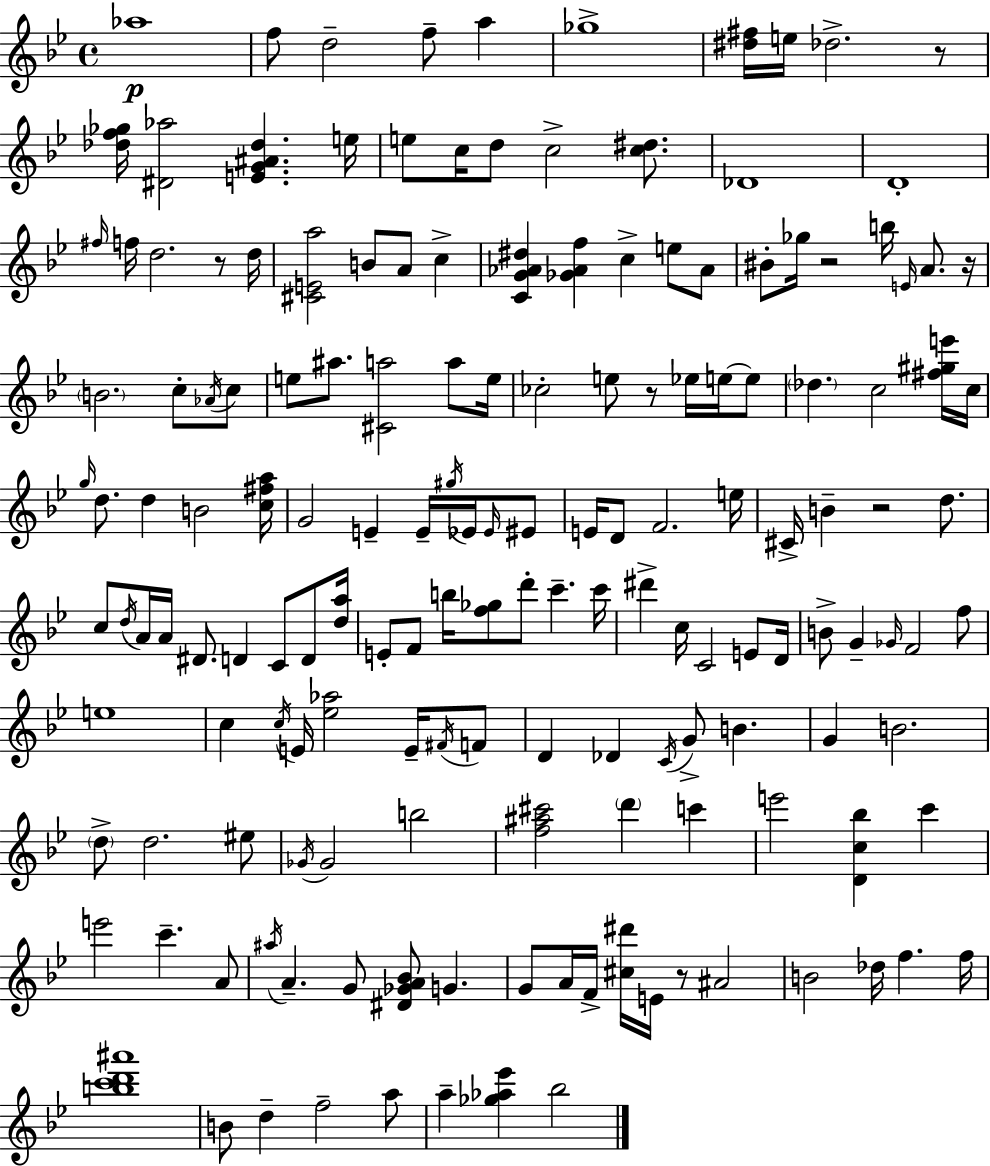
X:1
T:
M:C
L:1/8
K:Bb
!p!_a8 | f !tenuto!d4 !tenuto!f a2 | !accent!_g8 | [^d^f]/2 =e/2 !accent!_d6 z |
[_df_g]/2 [^D_a]4 [=E=G^A_d]3 =e/2 | =e c/2 d !accent!c4 [c^d]3/2 | _D8 | .D8 |
{^f/2} =f/2 d6 z d/2 | [^C=Ea]4 =B A !accent!=c2 | [CG_A^d]2 [_G_Af]2 !accent!c2 =e _A | .^B _g/2 z4 =b/2 {=E/2} A3/2 z/2 |
=B6 .c {/_A/2} c | =e ^a3/2 [^C=a]4 =a =e/2 | ._c4 =e z _e/2 =e/2- =e | _d3 c4 [^f^g=e']/2 c/2 |
{g/2} d3/2 d2 =B4 [c^fa]/2 | G4 !tenuto!=E2 !tenuto!=E/2 {/^g/2} _E/2 {_E/2} ^E | =E/2 D F6 =e/2 | !accent!^C/2 !tenuto!=B2 z4 d3/2 |
c {/d/2} A/2 A/2 ^D3/2 =D2 C =D [=da]/2 | .=E F =b/2 [f_g] .d' !tenuto!c'3 c'/2 | !accent!^d'2 c/2 C4 =E =D/2 | !accent!=B !tenuto!G2 {_G/2} F4 f |
=e8 | c2 {/c/2} =E/2 [_e_a]4 !tenuto!=E/2 {/^F/2} =F | D2 _D2 {/C/2} !accent!G =B3 | G2 =B6 |
!accent!d d6 ^e | {/_G/2} _G4 =b4 | [f^a^c']4 d'2 =c'2 | =e'4 [Dcb]2 c'2 |
=e'4 !tenuto!c'3 A | {/^a/2} !tenuto!=A3 G [^D_G=AB] =G3 | G A/2 !accent!F/2 [^c^d']/2 =E/2 z ^A4 | =B4 _d/2 f3 f/2 |
[=bc'd'^a']8 | =B !tenuto!d2 !tenuto!f4 a | !tenuto!a2 [_g_ae']2 b4 |]